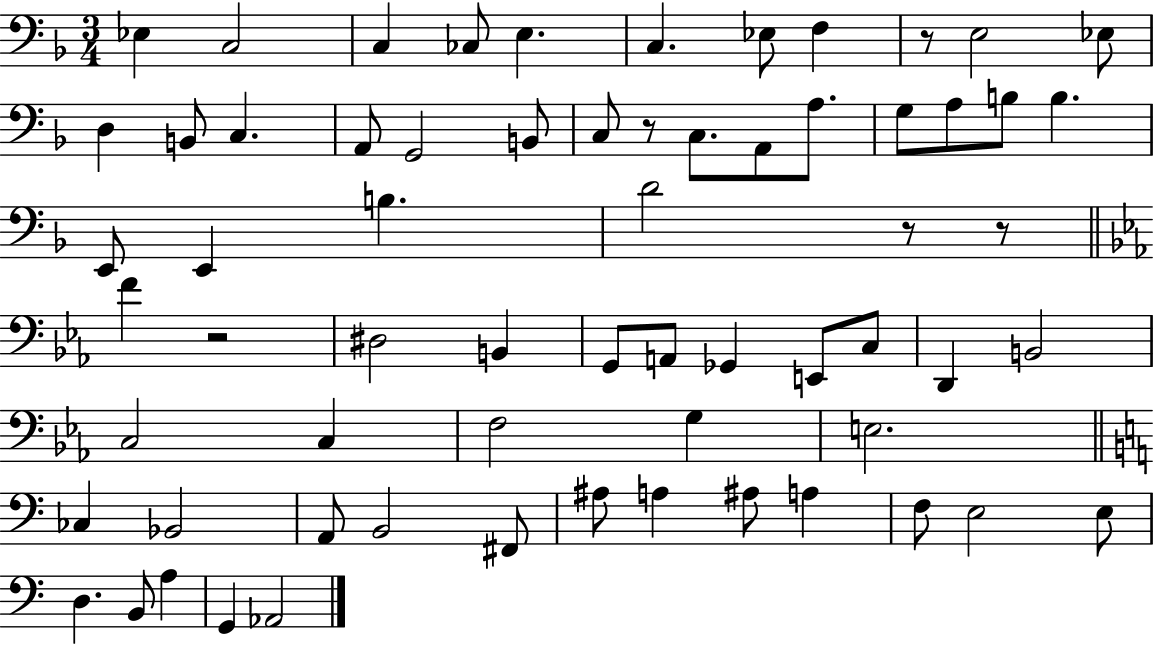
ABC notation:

X:1
T:
M:3/4
L:1/8
K:F clef=bass
_E,2 C,4 | C,2 _C, E,3 | C,3 _E, F,2 | z E,4 _E, |
D,2 =B,, C,3 | A,, G,,4 =B,, | C, z C,3/2 A,, A,3/2 | G, A, =B, =B,3 |
E,, E,,2 =B,3 | D4 z z ||
K:Eb clef=bass
F2 z4 | ^D,4 =B,,2 | G,, =A,, _G,,2 =E,, C, | D,,2 =B,,4 |
C,4 C,2 | F,4 G,2 | =E,6 ||
K:C clef=bass
_C,2 _B,,4 | A,, B,,4 ^F,, | ^A, =A,2 ^A, =A,2 | F, E,4 E, |
D,3 B,, A,2 | G,,2 _A,,4 |]